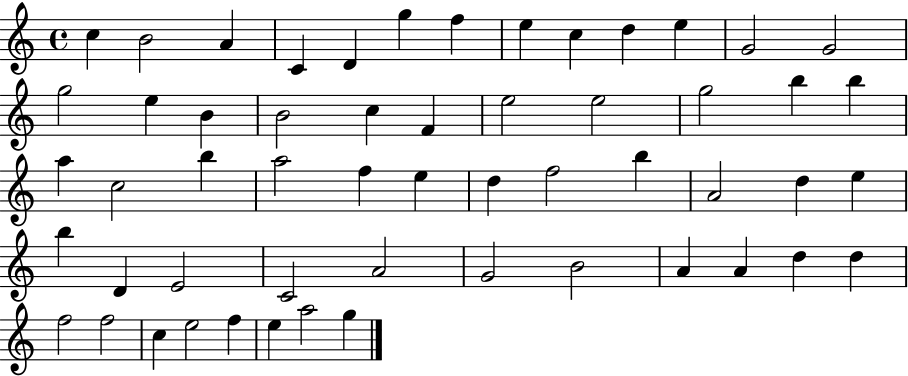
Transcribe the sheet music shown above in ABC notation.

X:1
T:
M:C
L:1/8
K:C
c2 B4 A2 | C2 D2 g2 f2 | e2 c2 d2 e2 | G4 G4 |
g4 e2 B2 | B4 c2 F2 | e4 e4 | g4 b2 b2 |
a2 c4 b2 | a4 f2 e2 | d2 f4 b2 | A4 d2 e2 |
b2 D2 E4 | C4 A4 | G4 B4 | A2 A2 d2 d2 |
f4 f4 | c2 e4 f2 | e2 a4 g2 |]